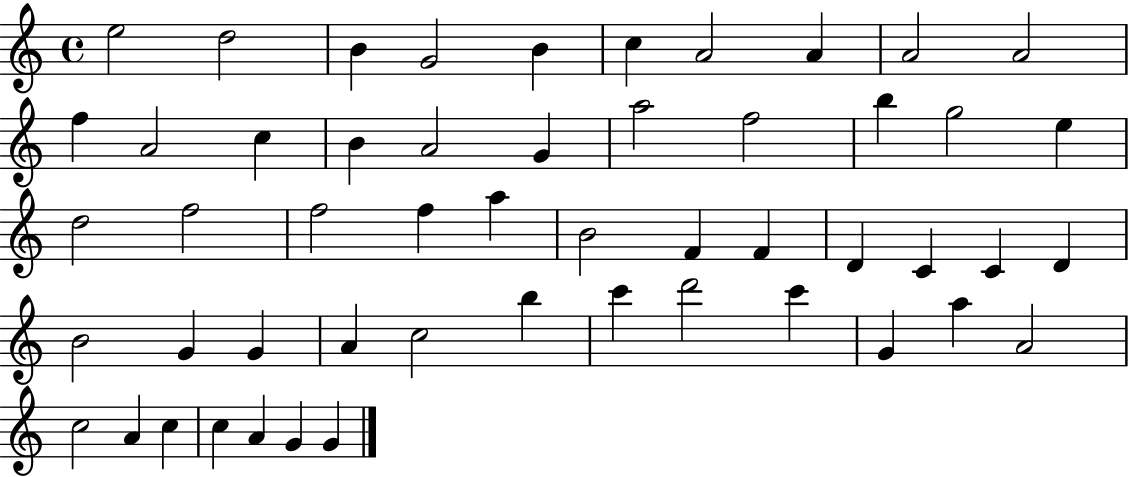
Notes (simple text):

E5/h D5/h B4/q G4/h B4/q C5/q A4/h A4/q A4/h A4/h F5/q A4/h C5/q B4/q A4/h G4/q A5/h F5/h B5/q G5/h E5/q D5/h F5/h F5/h F5/q A5/q B4/h F4/q F4/q D4/q C4/q C4/q D4/q B4/h G4/q G4/q A4/q C5/h B5/q C6/q D6/h C6/q G4/q A5/q A4/h C5/h A4/q C5/q C5/q A4/q G4/q G4/q